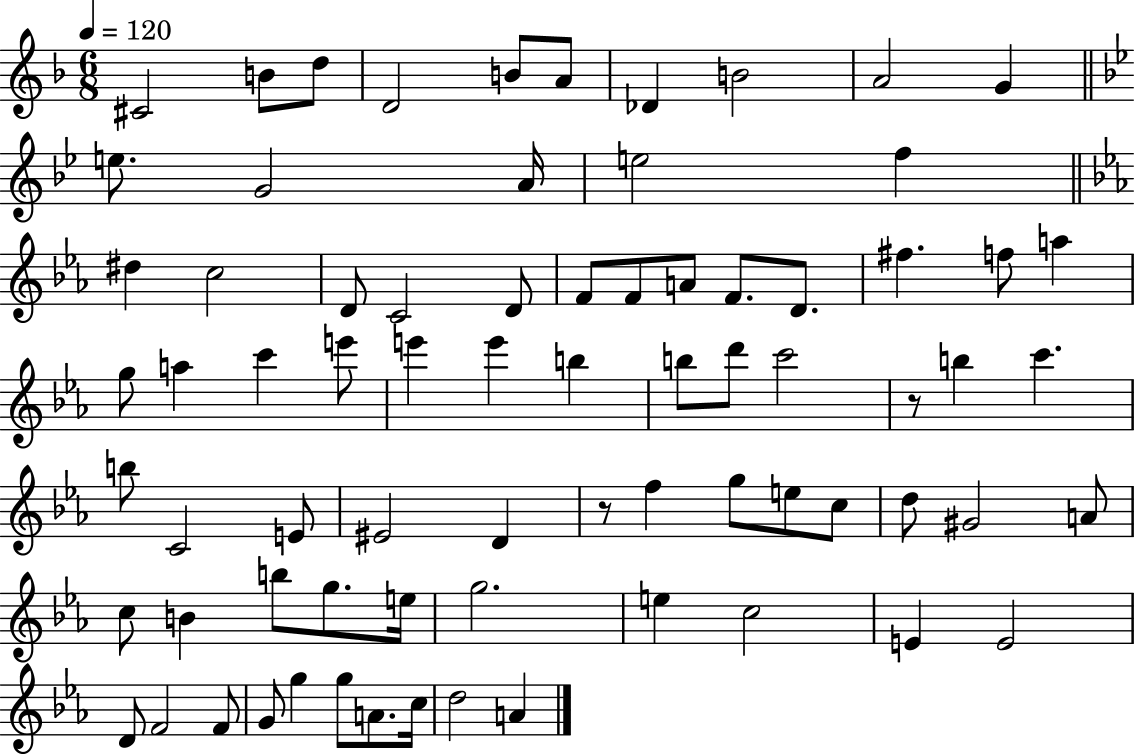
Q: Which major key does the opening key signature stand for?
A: F major